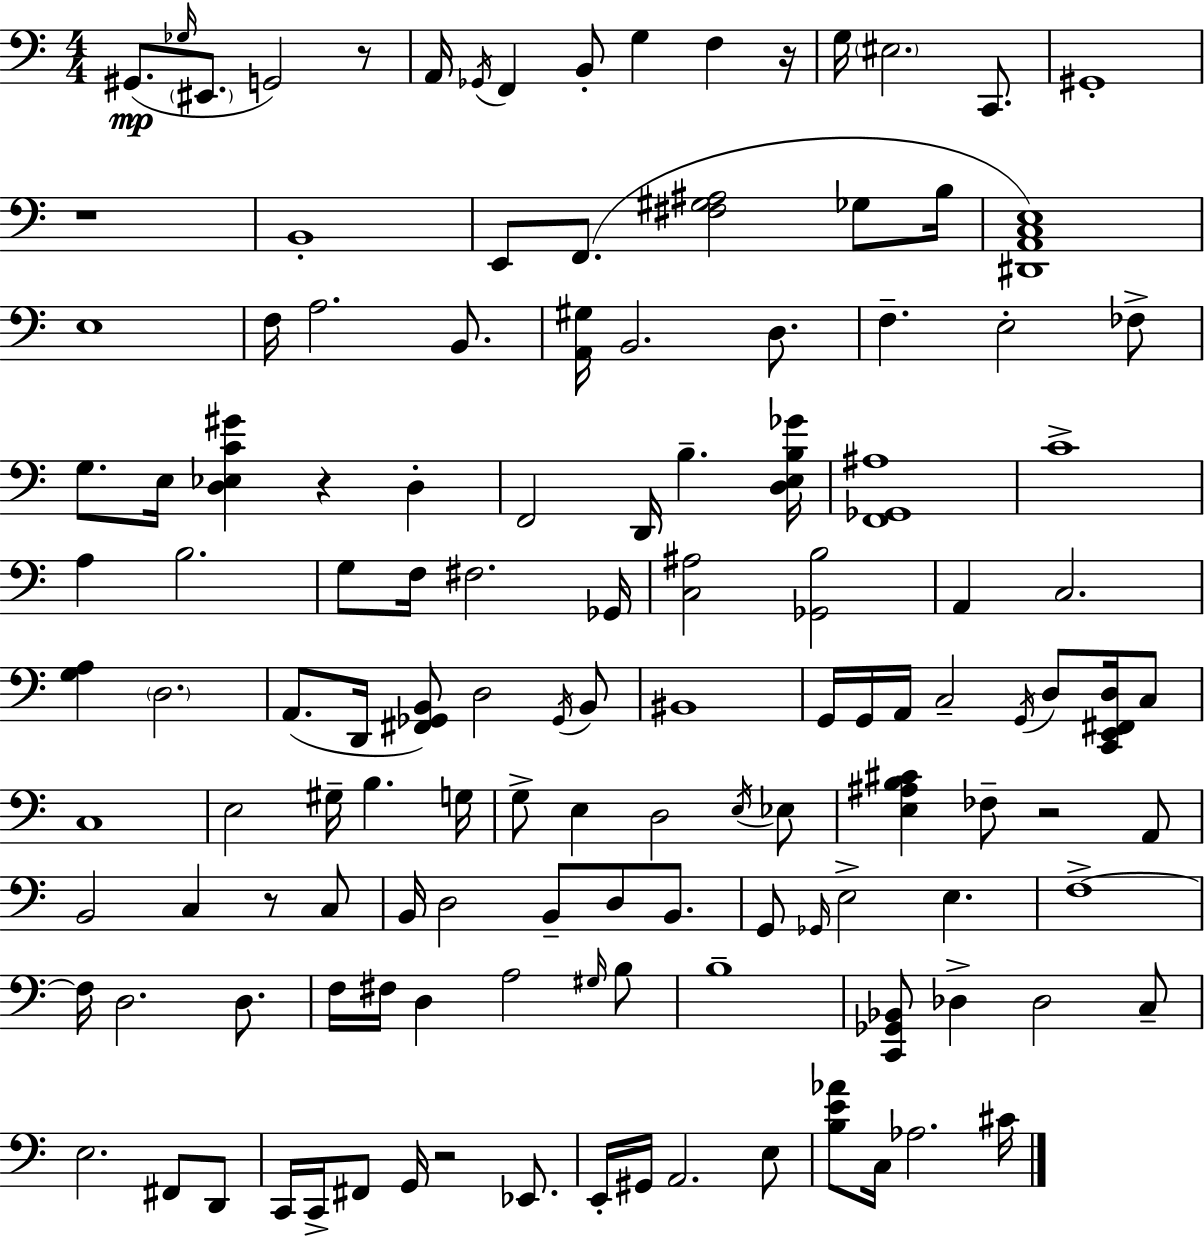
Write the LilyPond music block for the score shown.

{
  \clef bass
  \numericTimeSignature
  \time 4/4
  \key c \major
  gis,8.(\mp \grace { ges16 } \parenthesize eis,8. g,2) r8 | a,16 \acciaccatura { ges,16 } f,4 b,8-. g4 f4 r16 | g16 \parenthesize eis2. c,8. | gis,1-. | \break r1 | b,1-. | e,8 f,8.( <fis gis ais>2 ges8 b16 | <dis, a, c e>1) | \break e1 | f16 a2. b,8. | <a, gis>16 b,2. d8. | f4.-- e2-. fes8-> | \break g8. e16 <d ees c' gis'>4 r4 d4-. | f,2 d,16 b4.-- <d e b ges'>16 | <f, ges, ais>1 | c'1-> | \break a4 b2. | g8 f16 fis2. ges,16 | <c ais>2 <ges, b>2 | a,4 c2. | \break <g a>4 \parenthesize d2. | a,8.( d,16 <fis, ges, b,>8) d2 \acciaccatura { ges,16 } b,8 | bis,1 | g,16 g,16 a,16 c2-- \acciaccatura { g,16 } d8 <c, e, fis, d>16 c8 | \break c1 | e2 gis16-- b4. g16 | g8-> e4 d2 \acciaccatura { e16 } ees8 | <e ais b cis'>4 fes8-- r2 a,8 | \break b,2 c4 r8 c8 | b,16 d2 b,8-- d8 b,8. | g,8 \grace { ges,16 } e2-> e4. | f1->~ | \break f16 d2. d8. | f16 fis16 d4 a2 \grace { gis16 } b8 | b1-- | <c, ges, bes,>8 des4-> des2 c8-- | \break e2. fis,8 d,8 | c,16 c,16-> fis,8 g,16 r2 ees,8. | e,16-. gis,16 a,2. e8 | <b e' aes'>8 c16 aes2. cis'16 | \break \bar "|."
}